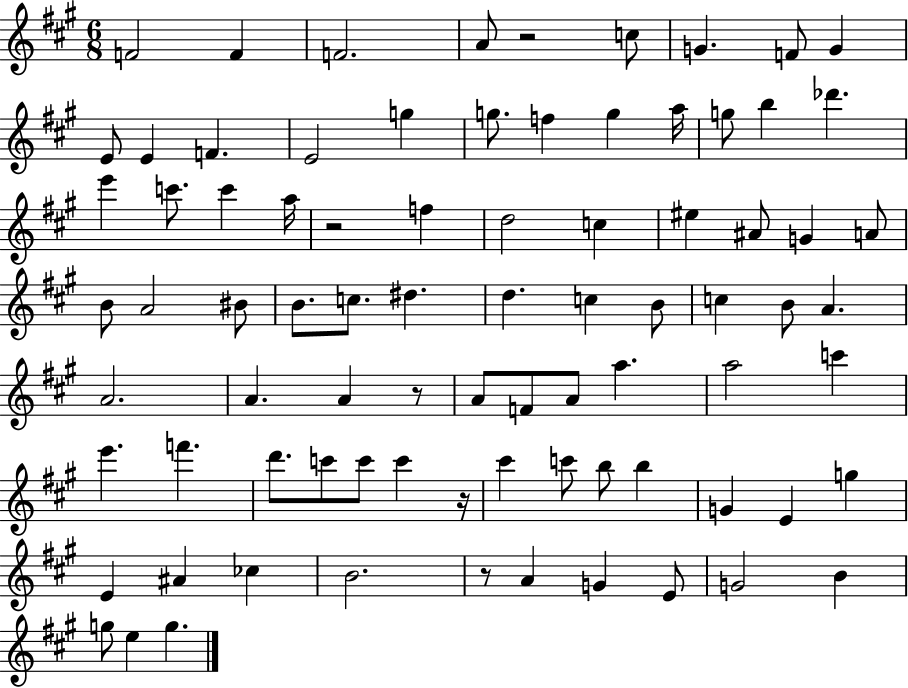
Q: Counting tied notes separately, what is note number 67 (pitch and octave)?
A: A#4